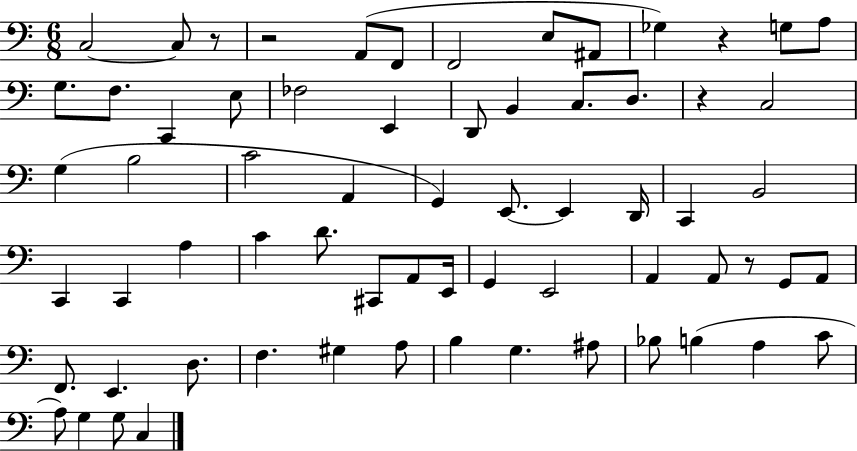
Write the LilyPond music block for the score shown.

{
  \clef bass
  \numericTimeSignature
  \time 6/8
  \key c \major
  c2~ c8 r8 | r2 a,8( f,8 | f,2 e8 ais,8 | ges4) r4 g8 a8 | \break g8. f8. c,4 e8 | fes2 e,4 | d,8 b,4 c8. d8. | r4 c2 | \break g4( b2 | c'2 a,4 | g,4) e,8.~ e,4 d,16 | c,4 b,2 | \break c,4 c,4 a4 | c'4 d'8. cis,8 a,8 e,16 | g,4 e,2 | a,4 a,8 r8 g,8 a,8 | \break f,8. e,4. d8. | f4. gis4 a8 | b4 g4. ais8 | bes8 b4( a4 c'8 | \break a8) g4 g8 c4 | \bar "|."
}